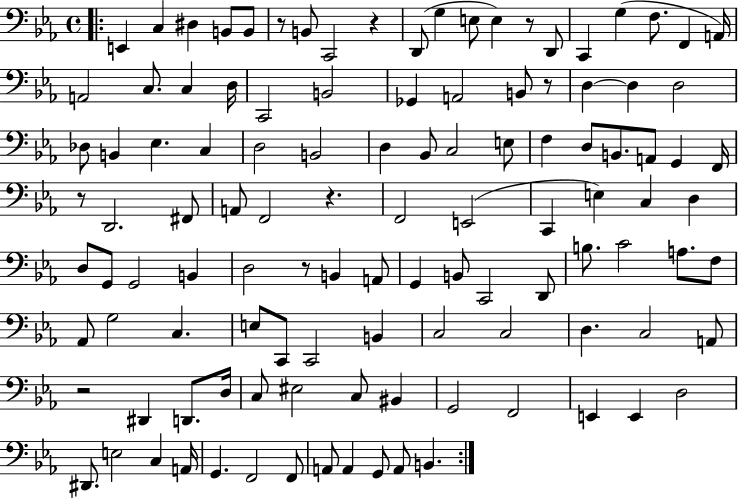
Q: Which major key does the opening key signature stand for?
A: Eb major